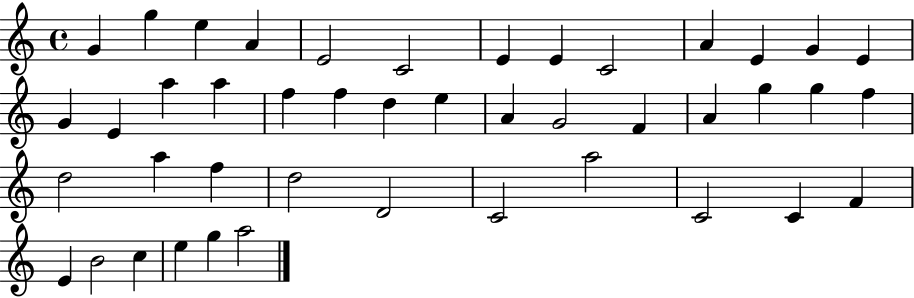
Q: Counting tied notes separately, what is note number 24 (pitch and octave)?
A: F4